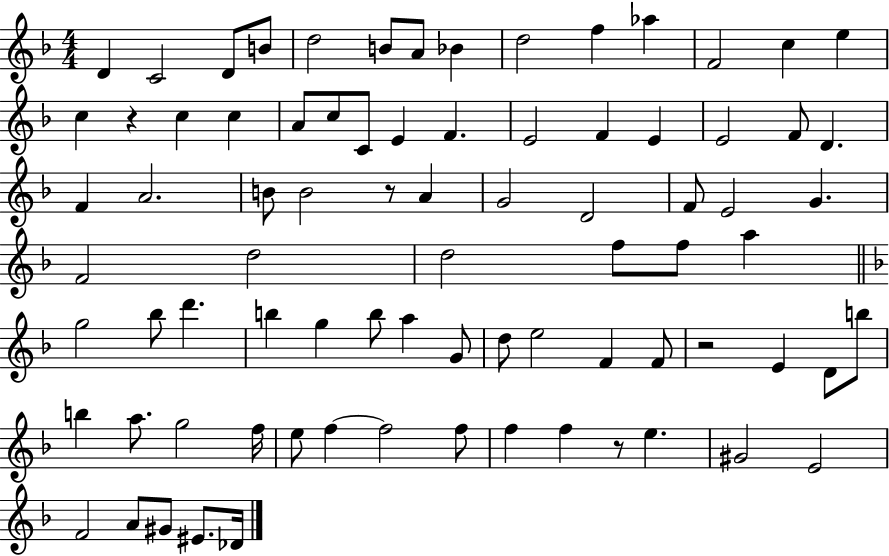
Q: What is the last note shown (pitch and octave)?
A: Db4